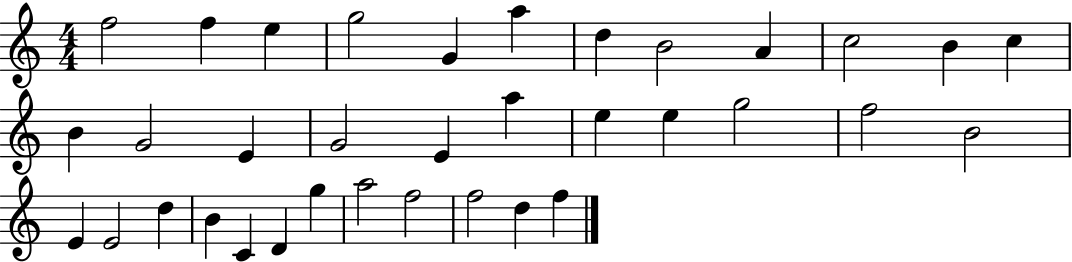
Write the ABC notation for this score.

X:1
T:
M:4/4
L:1/8
K:C
f4 f2 e2 | g4 G2 a2 | d2 B4 A2 | c4 B2 c2 |
B2 G4 E2 | G4 E2 a2 | e2 e2 g4 | f4 B4 |
E2 E4 d2 | B2 C2 D2 g2 | a4 f4 | f4 d2 f2 |]